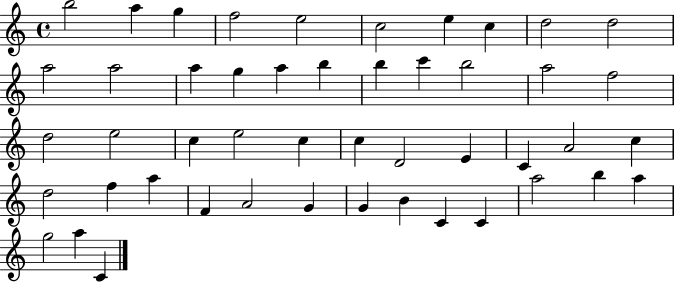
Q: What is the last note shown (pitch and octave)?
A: C4